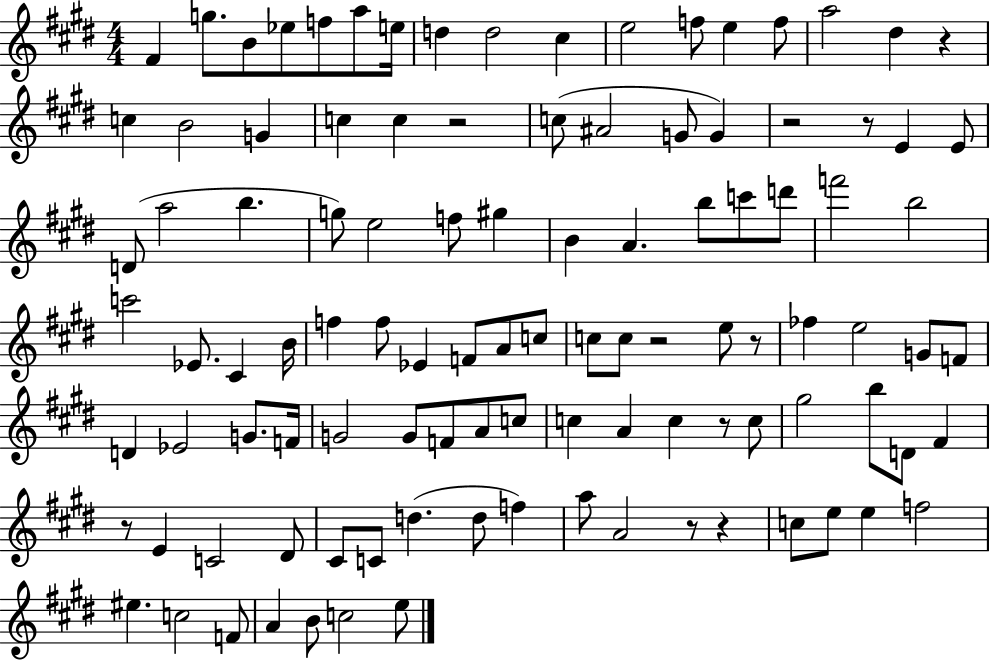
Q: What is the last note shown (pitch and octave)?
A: E5